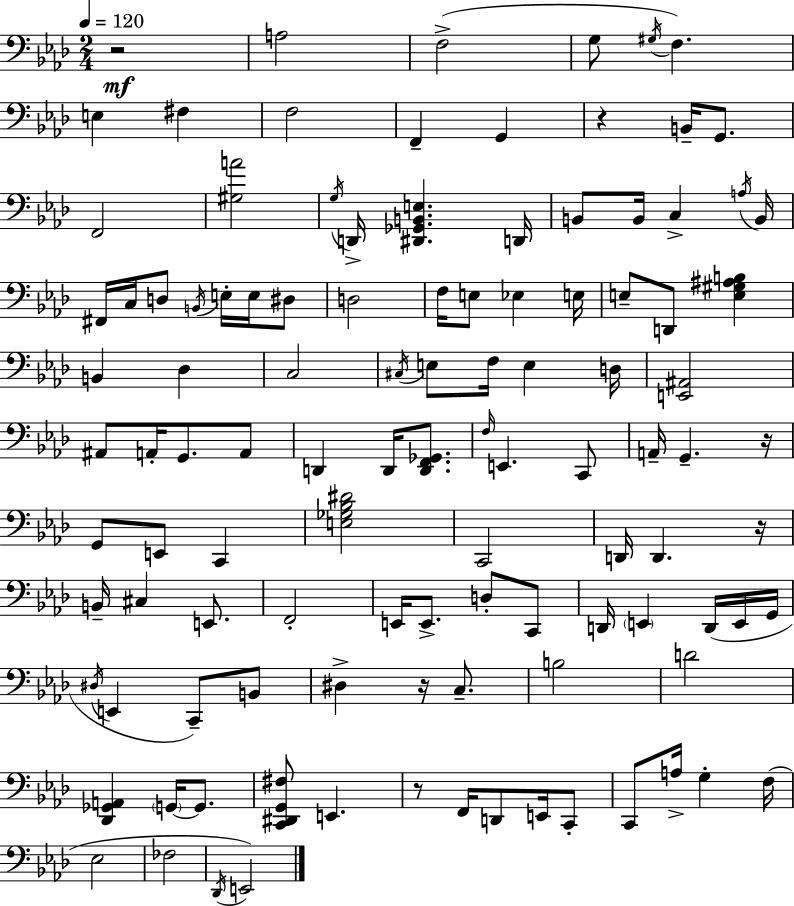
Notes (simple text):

R/h A3/h F3/h G3/e {G#3/s} F3/q. E3/q F#3/q F3/h F2/q G2/q R/q B2/s G2/e. F2/h [G#3,A4]/h {G3/s} D2/s [D#2,Gb2,B2,E3]/q. D2/s B2/e B2/s C3/q {A3/s} B2/s F#2/s C3/s D3/e {B2/s} E3/s E3/s D#3/e D3/h F3/s E3/e Eb3/q E3/s E3/e D2/e [E3,G#3,A#3,B3]/q B2/q Db3/q C3/h {C#3/s} E3/e F3/s E3/q D3/s [E2,A#2]/h A#2/e A2/s G2/e. A2/e D2/q D2/s [D2,F2,Gb2]/e. {F3/s} E2/q. C2/e A2/s G2/q. R/s G2/e E2/e C2/q [E3,Gb3,Bb3,D#4]/h C2/h D2/s D2/q. R/s B2/s C#3/q E2/e. F2/h E2/s E2/e. D3/e C2/e D2/s E2/q D2/s E2/s G2/s {D#3/s} E2/q C2/e B2/e D#3/q R/s C3/e. B3/h D4/h [Db2,Gb2,A2]/q G2/s G2/e. [C2,D#2,G2,F#3]/e E2/q. R/e F2/s D2/e E2/s C2/e C2/e A3/s G3/q F3/s Eb3/h Fb3/h {Db2/s} E2/h